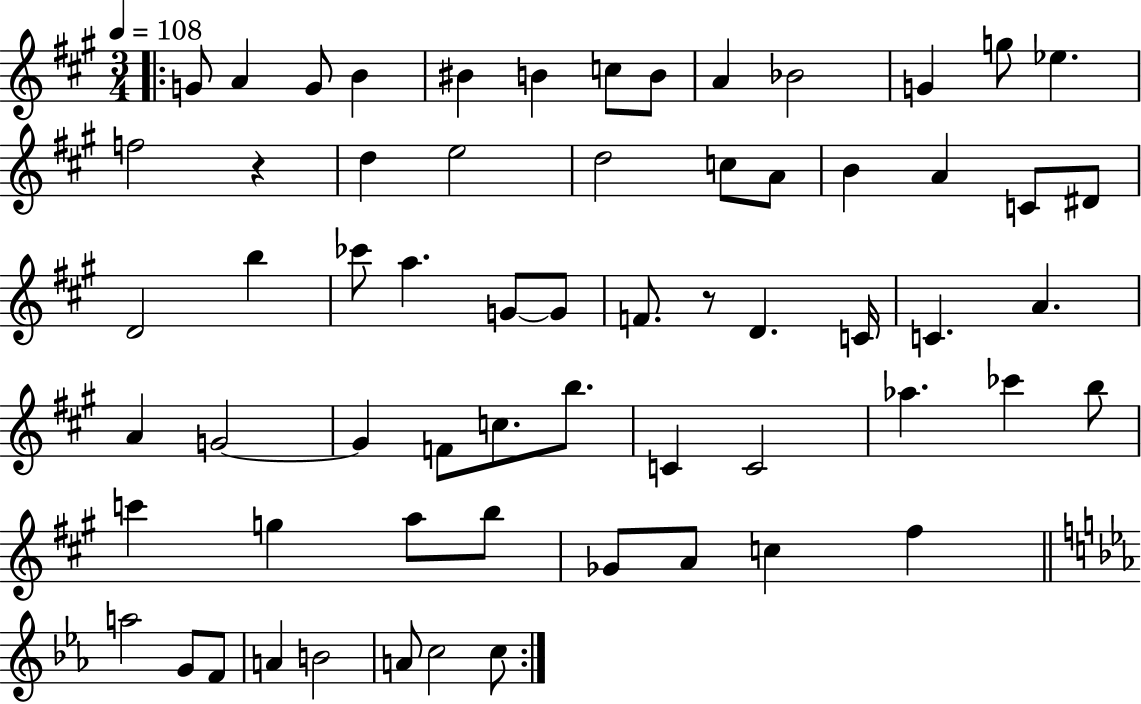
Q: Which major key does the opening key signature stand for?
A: A major